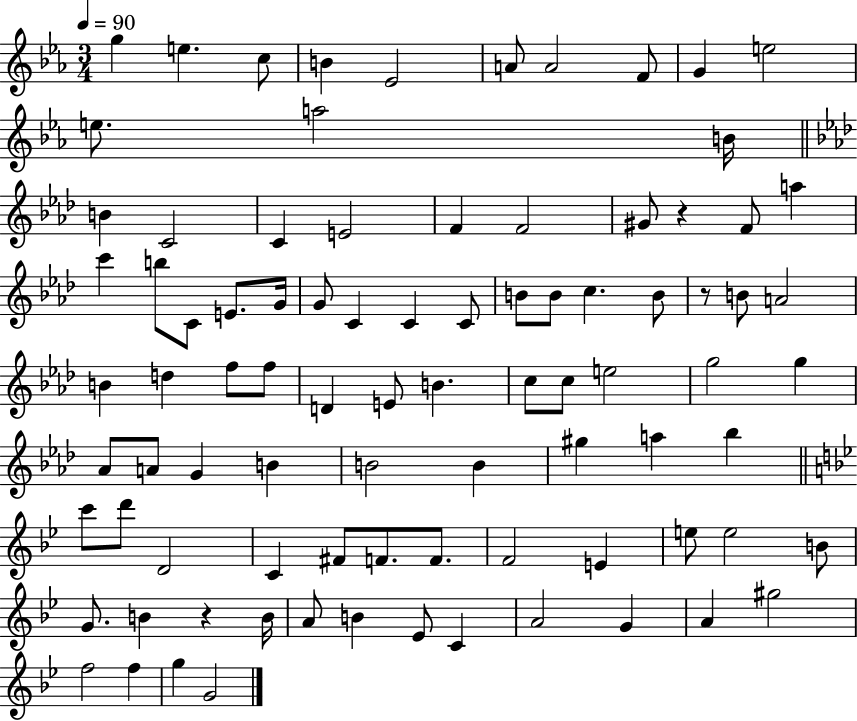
{
  \clef treble
  \numericTimeSignature
  \time 3/4
  \key ees \major
  \tempo 4 = 90
  g''4 e''4. c''8 | b'4 ees'2 | a'8 a'2 f'8 | g'4 e''2 | \break e''8. a''2 b'16 | \bar "||" \break \key f \minor b'4 c'2 | c'4 e'2 | f'4 f'2 | gis'8 r4 f'8 a''4 | \break c'''4 b''8 c'8 e'8. g'16 | g'8 c'4 c'4 c'8 | b'8 b'8 c''4. b'8 | r8 b'8 a'2 | \break b'4 d''4 f''8 f''8 | d'4 e'8 b'4. | c''8 c''8 e''2 | g''2 g''4 | \break aes'8 a'8 g'4 b'4 | b'2 b'4 | gis''4 a''4 bes''4 | \bar "||" \break \key bes \major c'''8 d'''8 d'2 | c'4 fis'8 f'8. f'8. | f'2 e'4 | e''8 e''2 b'8 | \break g'8. b'4 r4 b'16 | a'8 b'4 ees'8 c'4 | a'2 g'4 | a'4 gis''2 | \break f''2 f''4 | g''4 g'2 | \bar "|."
}